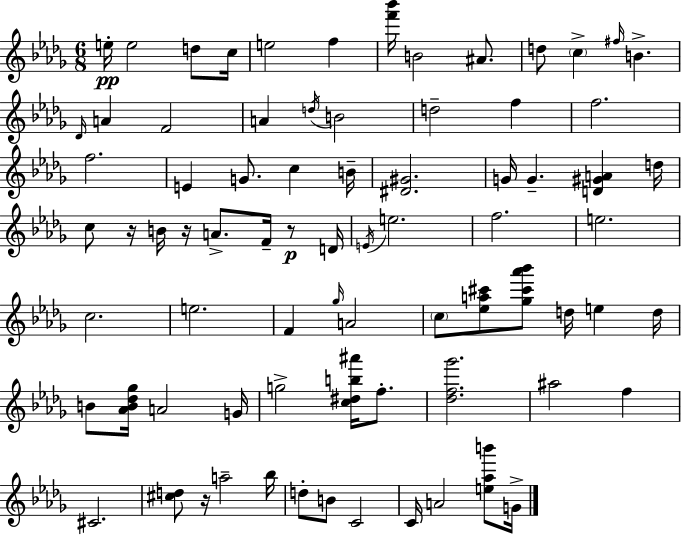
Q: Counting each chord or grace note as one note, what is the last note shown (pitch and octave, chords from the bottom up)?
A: G4